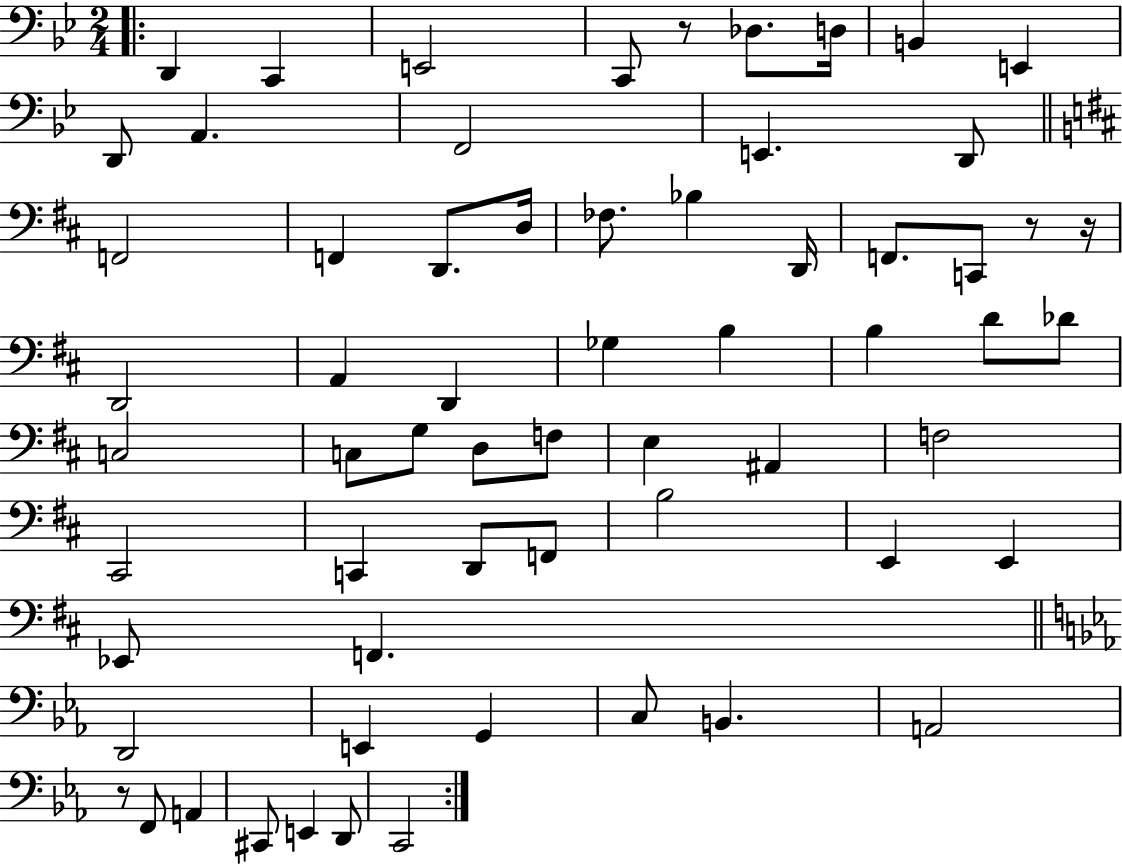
D2/q C2/q E2/h C2/e R/e Db3/e. D3/s B2/q E2/q D2/e A2/q. F2/h E2/q. D2/e F2/h F2/q D2/e. D3/s Fb3/e. Bb3/q D2/s F2/e. C2/e R/e R/s D2/h A2/q D2/q Gb3/q B3/q B3/q D4/e Db4/e C3/h C3/e G3/e D3/e F3/e E3/q A#2/q F3/h C#2/h C2/q D2/e F2/e B3/h E2/q E2/q Eb2/e F2/q. D2/h E2/q G2/q C3/e B2/q. A2/h R/e F2/e A2/q C#2/e E2/q D2/e C2/h